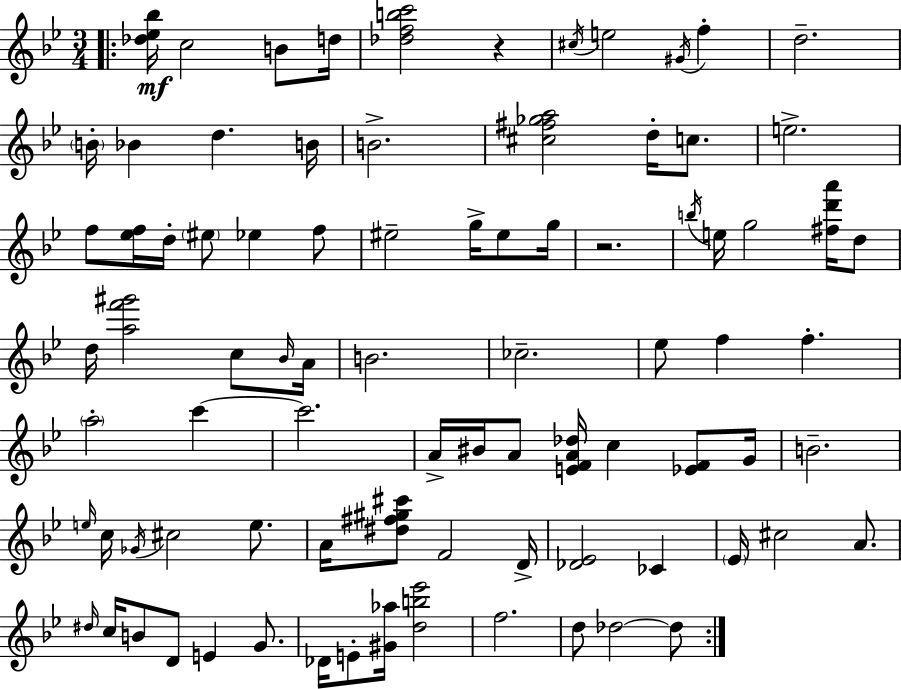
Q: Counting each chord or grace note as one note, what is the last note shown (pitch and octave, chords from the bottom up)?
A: Db5